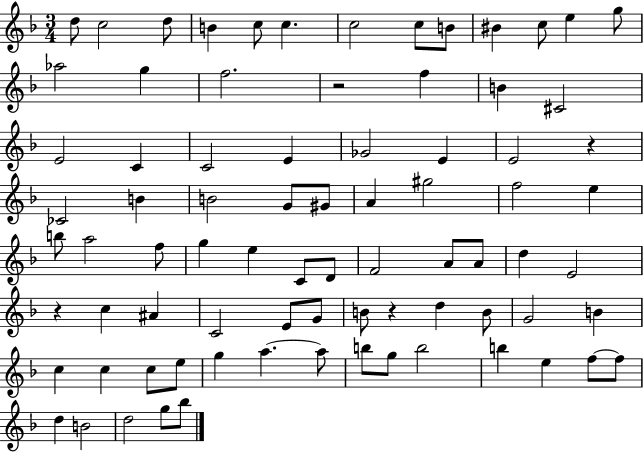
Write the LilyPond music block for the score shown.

{
  \clef treble
  \numericTimeSignature
  \time 3/4
  \key f \major
  d''8 c''2 d''8 | b'4 c''8 c''4. | c''2 c''8 b'8 | bis'4 c''8 e''4 g''8 | \break aes''2 g''4 | f''2. | r2 f''4 | b'4 cis'2 | \break e'2 c'4 | c'2 e'4 | ges'2 e'4 | e'2 r4 | \break ces'2 b'4 | b'2 g'8 gis'8 | a'4 gis''2 | f''2 e''4 | \break b''8 a''2 f''8 | g''4 e''4 c'8 d'8 | f'2 a'8 a'8 | d''4 e'2 | \break r4 c''4 ais'4 | c'2 e'8 g'8 | b'8 r4 d''4 b'8 | g'2 b'4 | \break c''4 c''4 c''8 e''8 | g''4 a''4.~ a''8 | b''8 g''8 b''2 | b''4 e''4 f''8~ f''8 | \break d''4 b'2 | d''2 g''8 bes''8 | \bar "|."
}